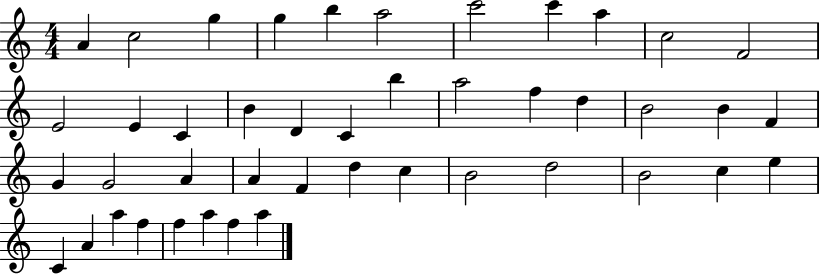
X:1
T:
M:4/4
L:1/8
K:C
A2 c4 g2 | g2 b2 a4 | c'4 c'2 a2 | c4 F4 |
E4 E2 C2 | B2 D2 C2 b2 | a4 f2 d2 | B4 B2 F2 |
G2 G4 A2 | A2 F2 d2 c2 | B4 d4 | B4 c2 e2 |
C2 A2 a2 f2 | f2 a2 f2 a2 |]